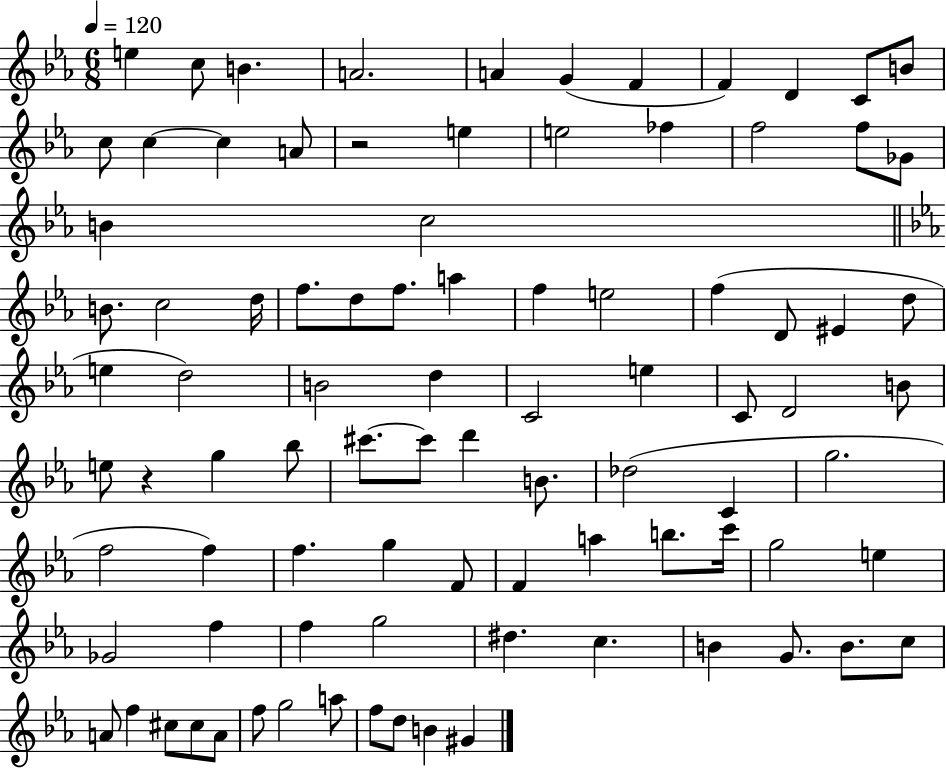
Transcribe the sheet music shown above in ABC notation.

X:1
T:
M:6/8
L:1/8
Q:1/4=120
K:Eb
=e2 c =B3 | =A6 | =A2 (G2 F2 | F2) D2 C =B |
c c2- c2 =A | z4 =e2 | =e4 _f2 | f4 f _G |
=B2 c4 ||
K:Cm
=B3/2 c4 d/2 | f3/2 d f3/2 =a2 | f2 =e4 | (f2 D ^E2 d |
=e2 d4) | =B4 d2 | C4 =e2 | C D4 =B |
=e z2 g2 b | ^c'3/2- ^c' d'2 =B3/2 | (_d4 C2 | g6 |
f4 f2) | f3 g2 F | F2 =a2 =b3/2 c'/2 | g4 =e2 |
_G4 f2 | f2 g4 | ^d3 c3 | =B2 G3/2 =B3/2 c |
=A f2 ^c ^c =A | f g4 =a | f d =B2 ^G2 |]